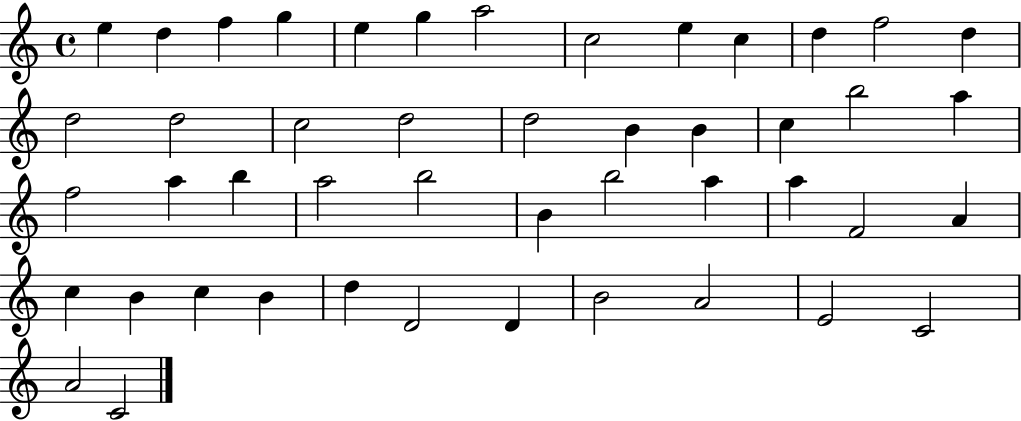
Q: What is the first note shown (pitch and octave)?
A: E5